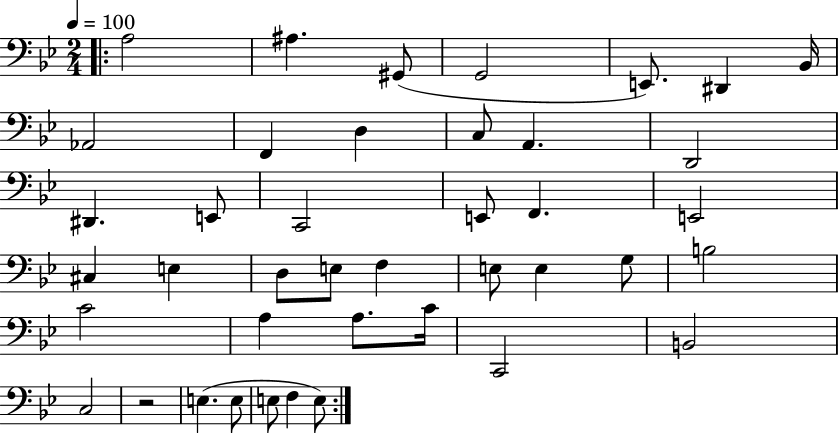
{
  \clef bass
  \numericTimeSignature
  \time 2/4
  \key bes \major
  \tempo 4 = 100
  \repeat volta 2 { \bar ".|:" a2 | ais4. gis,8( | g,2 | e,8.) dis,4 bes,16 | \break aes,2 | f,4 d4 | c8 a,4. | d,2 | \break dis,4. e,8 | c,2 | e,8 f,4. | e,2 | \break cis4 e4 | d8 e8 f4 | e8 e4 g8 | b2 | \break c'2 | a4 a8. c'16 | c,2 | b,2 | \break c2 | r2 | e4.( e8 | e8 f4 e8) | \break }
}